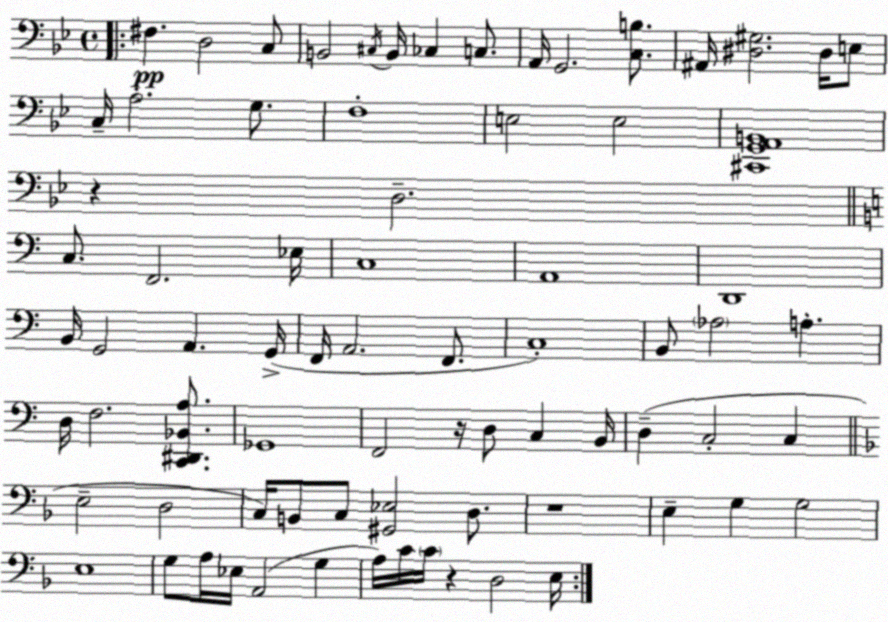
X:1
T:
M:C
L:1/8
K:Gm clef=bass
|: !pp!^F,3 D,4 C, | =B,,4 {/^C,/2} =B,,/2 _C,2 =C,3/2 | A,,/2 G,,6 [C,=B,]3/2 | ^A,,/2 [^D,^G,]6 ^D,/2 =E, |
!tenuto!C,/2 .A,6 G,3/2 | .F,8 | =E,4 =E,4 | [^C,,G,,A,,=B,,]8 |
z2 !tenuto!D,6 ||
K:C clef=bass
C,3/2 F,,6 _E,/2 | C,8 | A,,8 | D,,8 |
B,,/2 G,,4 A,,3 (!accent!G,,/2 | F,,/2 A,,6 F,,3/2 | .C,8) | B,, _A,4 .=A,3 |
D,/2 F,6 [C,,^D,,_B,,A,]3/2 | _G,,8 | F,,4 z/2 D, C,2 B,,/2 | (!tenuto!D,2 .C,4 C,2 ||
K:F clef=bass
!tenuto!E,4 D,4 | C,/2) =B,, C, [^G,,_E,]4 D,3/2 | z8 | !tenuto!E,2 G,2 G,4 |
E,8 | G, A,/2 _E,/2 (A,,4 G,2 | A,/2) C/2 C/2 z2 D,4 E,/2 :|